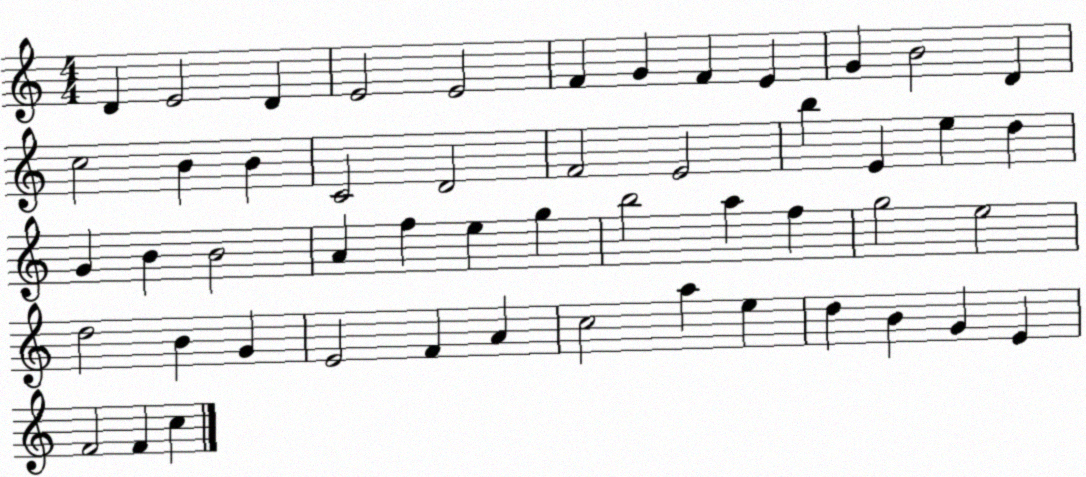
X:1
T:
M:4/4
L:1/8
K:C
D2 E4 D2 | E4 E4 | F2 G2 F2 E2 | G2 B4 D2 |
c4 B2 B2 | C4 D4 | F4 E4 | b2 E2 e2 d2 |
G2 B2 B4 | A2 f2 e2 g2 | b4 a2 f2 | g4 e4 |
d4 B2 G2 | E4 F2 A2 | c4 a2 e2 | d2 B2 G2 E2 |
F4 F2 c2 |]